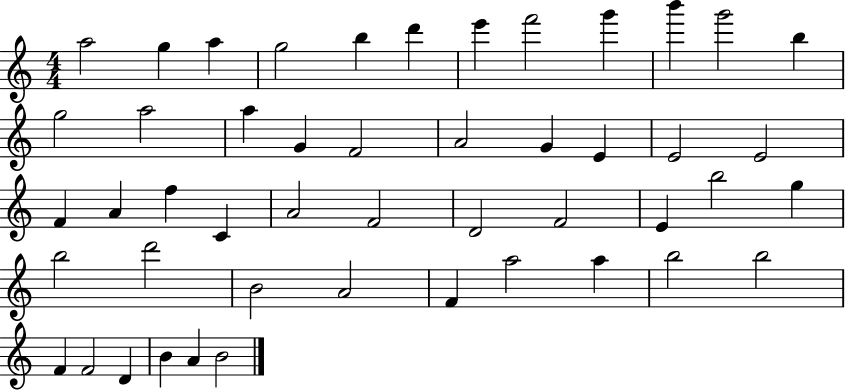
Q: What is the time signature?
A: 4/4